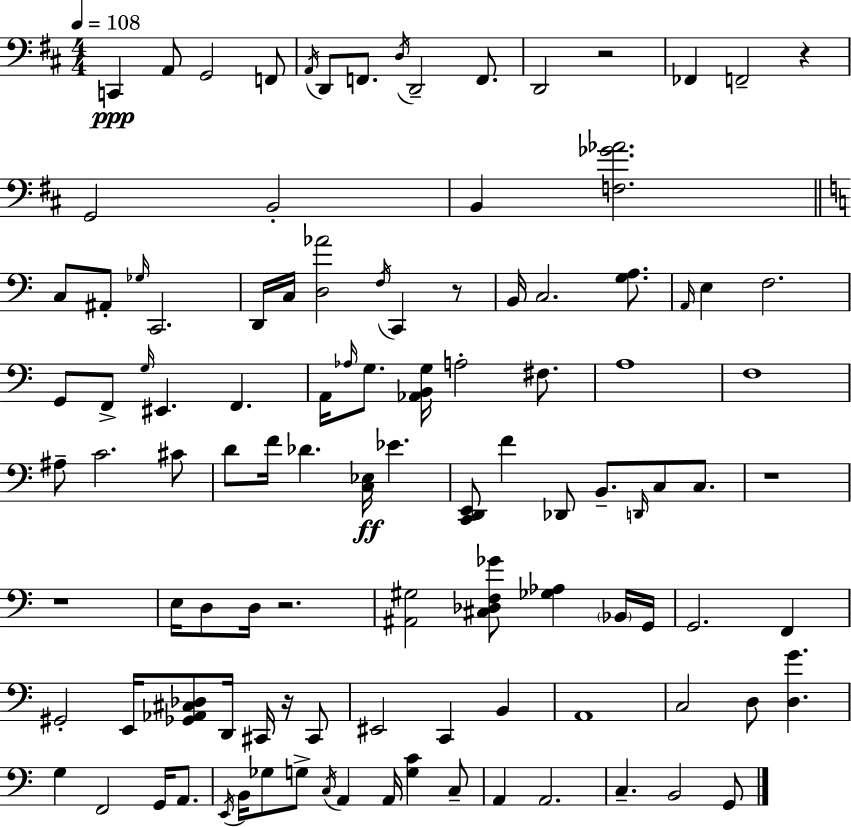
C2/q A2/e G2/h F2/e {A2/s} D2/e F2/e. {D3/s} D2/h F2/e. D2/h R/h Fb2/q F2/h R/q G2/h B2/h B2/q [F3,Gb4,Ab4]/h. C3/e A#2/e {Gb3/s} C2/h. D2/s C3/s [D3,Ab4]/h {F3/s} C2/q R/e B2/s C3/h. [G3,A3]/e. {A2/s} E3/q F3/h. G2/e F2/e {G3/s} E#2/q. F2/q. A2/s {Ab3/s} G3/e. [Ab2,B2,G3]/s A3/h F#3/e. A3/w F3/w A#3/e C4/h. C#4/e D4/e F4/s Db4/q. [C3,Eb3]/s Eb4/q. [C2,D2,E2]/e F4/q Db2/e B2/e. {D2/s} C3/e C3/e. R/w R/w E3/s D3/e D3/s R/h. [A#2,G#3]/h [C#3,Db3,F3,Gb4]/e [Gb3,Ab3]/q Bb2/s G2/s G2/h. F2/q G#2/h E2/s [Gb2,Ab2,C#3,Db3]/e D2/s C#2/s R/s C#2/e E#2/h C2/q B2/q A2/w C3/h D3/e [D3,G4]/q. G3/q F2/h G2/s A2/e. {E2/s} B2/s Gb3/e G3/e {C3/s} A2/q A2/s [G3,C4]/q C3/e A2/q A2/h. C3/q. B2/h G2/e